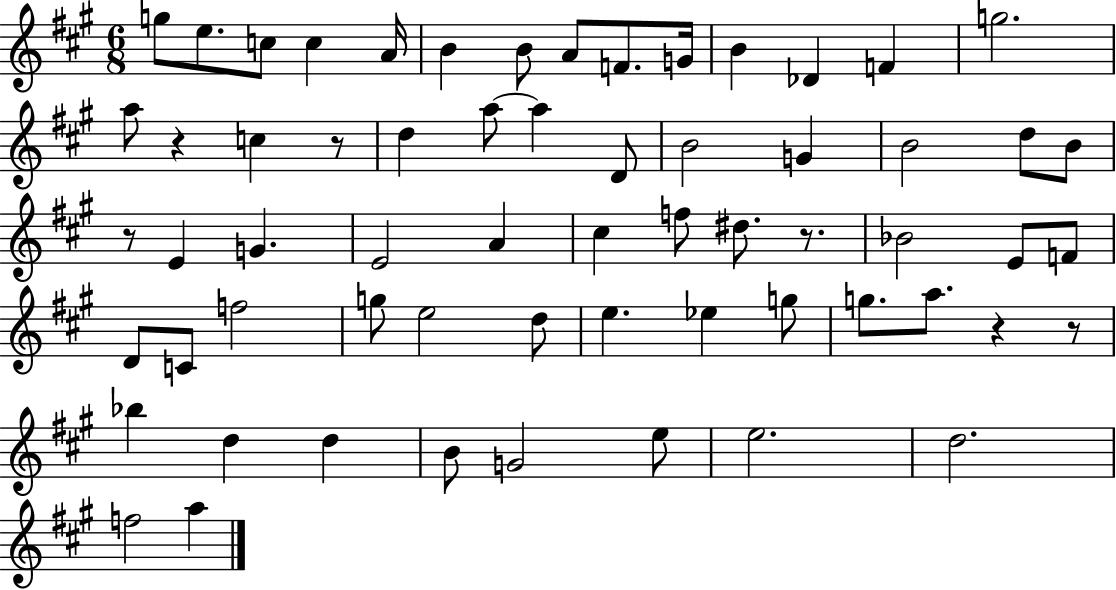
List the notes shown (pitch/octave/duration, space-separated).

G5/e E5/e. C5/e C5/q A4/s B4/q B4/e A4/e F4/e. G4/s B4/q Db4/q F4/q G5/h. A5/e R/q C5/q R/e D5/q A5/e A5/q D4/e B4/h G4/q B4/h D5/e B4/e R/e E4/q G4/q. E4/h A4/q C#5/q F5/e D#5/e. R/e. Bb4/h E4/e F4/e D4/e C4/e F5/h G5/e E5/h D5/e E5/q. Eb5/q G5/e G5/e. A5/e. R/q R/e Bb5/q D5/q D5/q B4/e G4/h E5/e E5/h. D5/h. F5/h A5/q